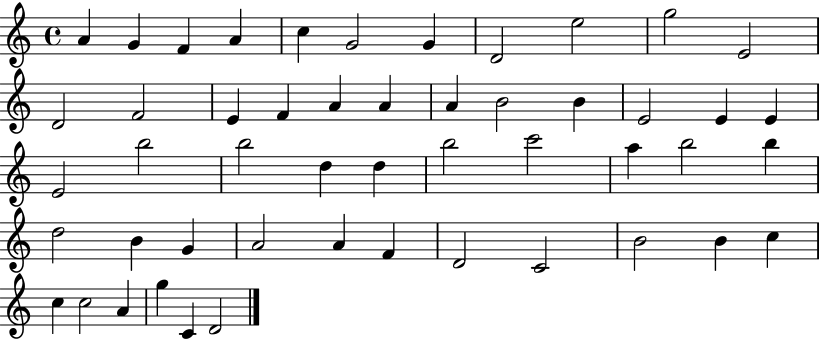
A4/q G4/q F4/q A4/q C5/q G4/h G4/q D4/h E5/h G5/h E4/h D4/h F4/h E4/q F4/q A4/q A4/q A4/q B4/h B4/q E4/h E4/q E4/q E4/h B5/h B5/h D5/q D5/q B5/h C6/h A5/q B5/h B5/q D5/h B4/q G4/q A4/h A4/q F4/q D4/h C4/h B4/h B4/q C5/q C5/q C5/h A4/q G5/q C4/q D4/h